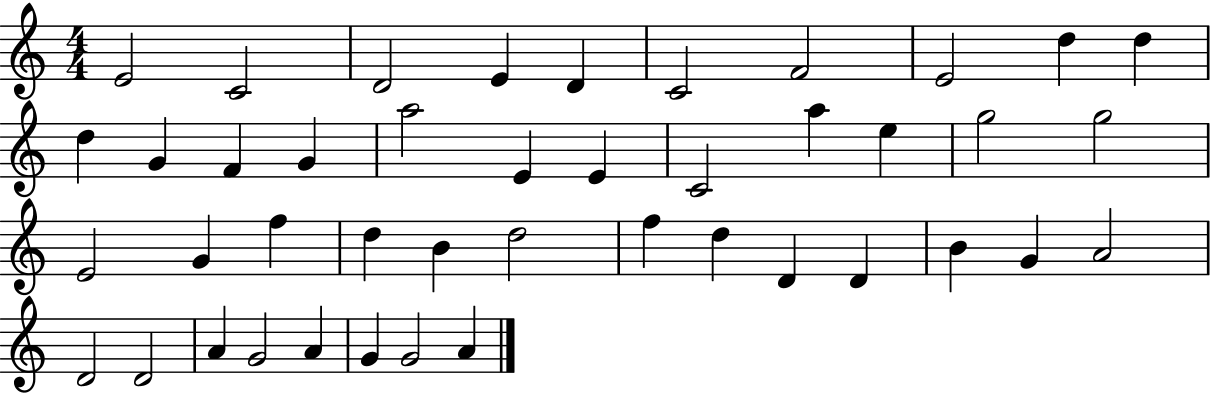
{
  \clef treble
  \numericTimeSignature
  \time 4/4
  \key c \major
  e'2 c'2 | d'2 e'4 d'4 | c'2 f'2 | e'2 d''4 d''4 | \break d''4 g'4 f'4 g'4 | a''2 e'4 e'4 | c'2 a''4 e''4 | g''2 g''2 | \break e'2 g'4 f''4 | d''4 b'4 d''2 | f''4 d''4 d'4 d'4 | b'4 g'4 a'2 | \break d'2 d'2 | a'4 g'2 a'4 | g'4 g'2 a'4 | \bar "|."
}